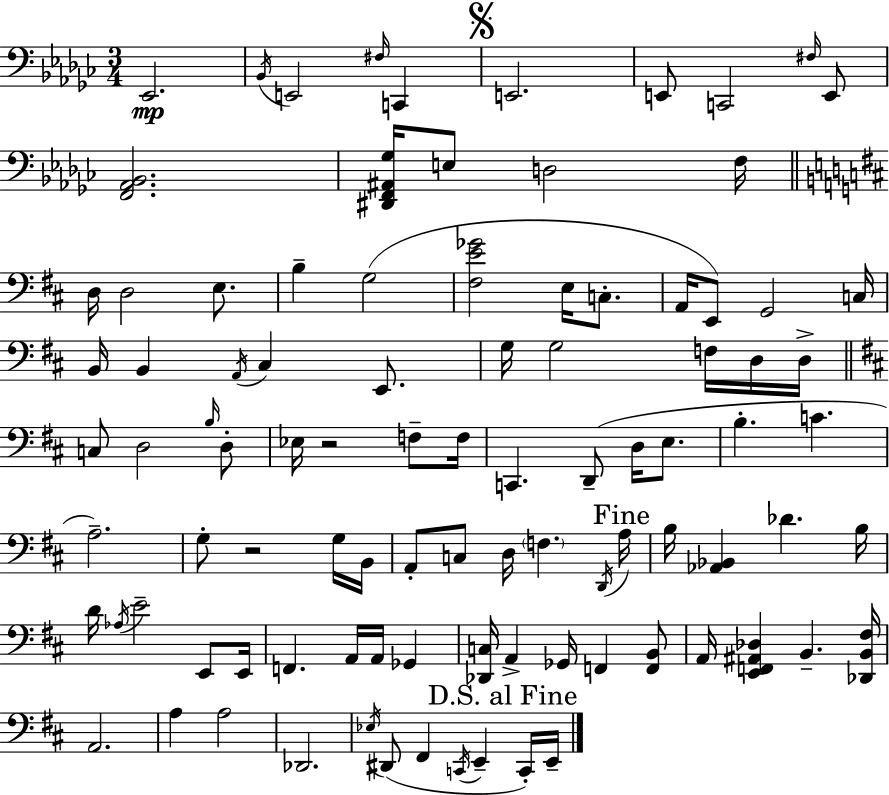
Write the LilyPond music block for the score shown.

{
  \clef bass
  \numericTimeSignature
  \time 3/4
  \key ees \minor
  ees,2.\mp | \acciaccatura { bes,16 } e,2 \grace { fis16 } c,4 | \mark \markup { \musicglyph "scripts.segno" } e,2. | e,8 c,2 \grace { fis16 } e,8 | \break <f, aes, bes,>2. | <dis, f, ais, ges>16 e8 d2 f16 | \bar "||" \break \key d \major d16 d2 e8. | b4-- g2( | <fis e' ges'>2 e16 c8.-. | a,16 e,8) g,2 c16 | \break b,16 b,4 \acciaccatura { a,16 } cis4 e,8. | g16 g2 f16 d16 d16-> | \bar "||" \break \key b \minor c8 d2 \grace { b16 } d8-. | ees16 r2 f8-- f16 | c,4. d,8--( d16 e8. | b4.-. c'4. | \break a2.--) | g8-. r2 g16 b,16 | a,8-. c8 d16 \parenthesize f4. \acciaccatura { d,16 } a16 | \once \override Score.RehearsalMark.break-visibility = #begin-of-line-invisible \once \override Score.RehearsalMark.self-alignment-X = #RIGHT \mark "Fine" b16 <aes, bes,>4 des'4. b16 | \break d'16 \acciaccatura { aes16 } e'2-- e,8 e,16 | f,4. a,16 a,16 ges,4 | <des, c>16 a,4-> ges,16 f,4 <f, b,>8 | a,16 <e, f, ais, des>4 b,4.-- <des, b, fis>16 | \break a,2. | a4 a2 | des,2. | \acciaccatura { ees16 }( dis,8 fis,4 \acciaccatura { c,16 } e,4-- c,16-.) e,16-- | \break \once \override Score.RehearsalMark.break-visibility = #begin-of-line-invisible \once \override Score.RehearsalMark.self-alignment-X = #RIGHT \mark "D.S. al Fine" \bar "|."
}